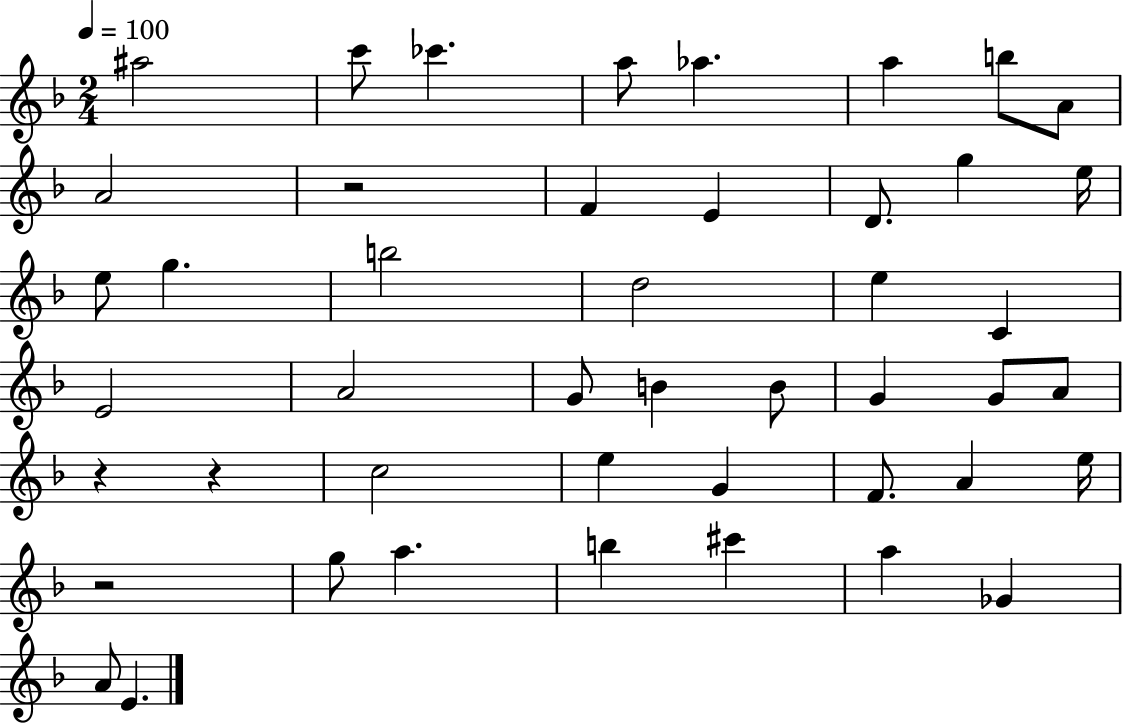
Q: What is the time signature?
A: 2/4